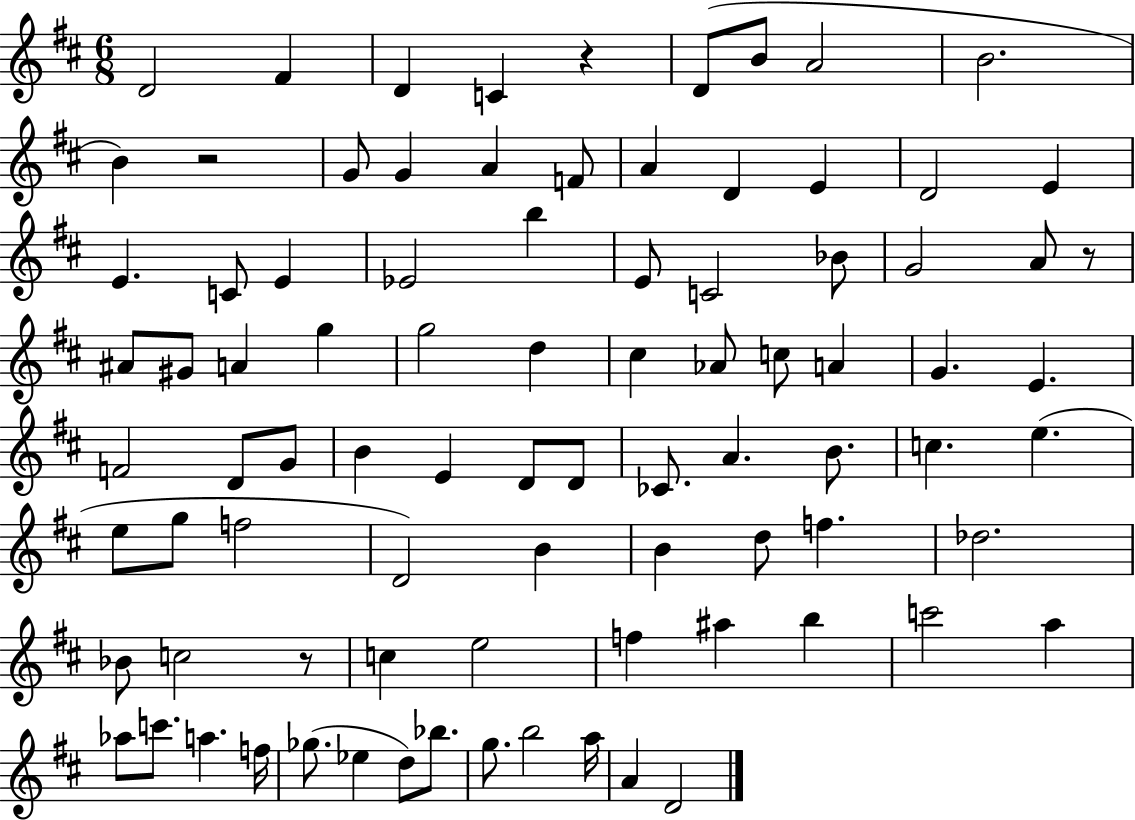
{
  \clef treble
  \numericTimeSignature
  \time 6/8
  \key d \major
  d'2 fis'4 | d'4 c'4 r4 | d'8( b'8 a'2 | b'2. | \break b'4) r2 | g'8 g'4 a'4 f'8 | a'4 d'4 e'4 | d'2 e'4 | \break e'4. c'8 e'4 | ees'2 b''4 | e'8 c'2 bes'8 | g'2 a'8 r8 | \break ais'8 gis'8 a'4 g''4 | g''2 d''4 | cis''4 aes'8 c''8 a'4 | g'4. e'4. | \break f'2 d'8 g'8 | b'4 e'4 d'8 d'8 | ces'8. a'4. b'8. | c''4. e''4.( | \break e''8 g''8 f''2 | d'2) b'4 | b'4 d''8 f''4. | des''2. | \break bes'8 c''2 r8 | c''4 e''2 | f''4 ais''4 b''4 | c'''2 a''4 | \break aes''8 c'''8. a''4. f''16 | ges''8.( ees''4 d''8) bes''8. | g''8. b''2 a''16 | a'4 d'2 | \break \bar "|."
}